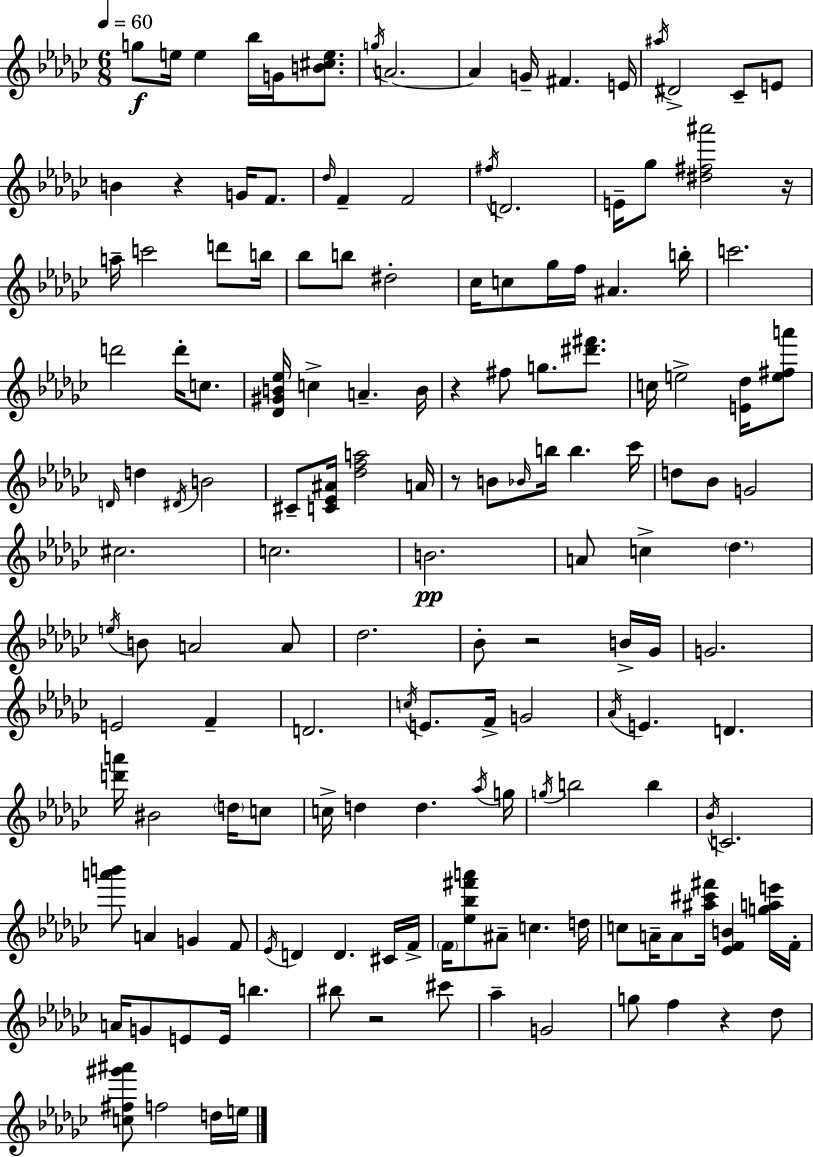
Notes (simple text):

G5/e E5/s E5/q Bb5/s G4/s [B4,C#5,E5]/e. {G5/s} A4/h. A4/q G4/s F#4/q. E4/s {A#5/s} D#4/h Cb4/e E4/e B4/q R/q G4/s F4/e. {Db5/s} F4/q F4/h {F#5/s} D4/h. E4/s Gb5/e [D#5,F#5,A#6]/h R/s A5/s C6/h D6/e B5/s Bb5/e B5/e D#5/h Cb5/s C5/e Gb5/s F5/s A#4/q. B5/s C6/h. D6/h D6/s C5/e. [Db4,G#4,B4,Eb5]/s C5/q A4/q. B4/s R/q F#5/e G5/e. [D#6,F#6]/e. C5/s E5/h [E4,Db5]/s [E5,F#5,A6]/e {D4/s} D5/q {D#4/s} B4/h C#4/e [C4,Eb4,A#4]/s [Db5,F5,A5]/h A4/s R/e B4/e {Bb4/s} B5/s B5/q. Cb6/s D5/e Bb4/e G4/h C#5/h. C5/h. B4/h. A4/e C5/q Db5/q. {E5/s} B4/e A4/h A4/e Db5/h. Bb4/e R/h B4/s Gb4/s G4/h. E4/h F4/q D4/h. {C5/s} E4/e. F4/s G4/h {Ab4/s} E4/q. D4/q. [D6,A6]/s B#4/h D5/s C5/e C5/s D5/q D5/q. {Ab5/s} G5/s {G5/s} B5/h B5/q {Bb4/s} C4/h. [A6,B6]/e A4/q G4/q F4/e {Eb4/s} D4/q D4/q. C#4/s F4/s F4/s [Eb5,Bb5,F#6,A6]/e A#4/e C5/q. D5/s C5/e A4/s A4/e [A#5,C#6,F#6]/s [Eb4,F4,B4]/q [G5,A5,E6]/s F4/s A4/s G4/e E4/e E4/s B5/q. B#5/e R/h C#6/e Ab5/q G4/h G5/e F5/q R/q Db5/e [C5,F#5,G#6,A#6]/e F5/h D5/s E5/s